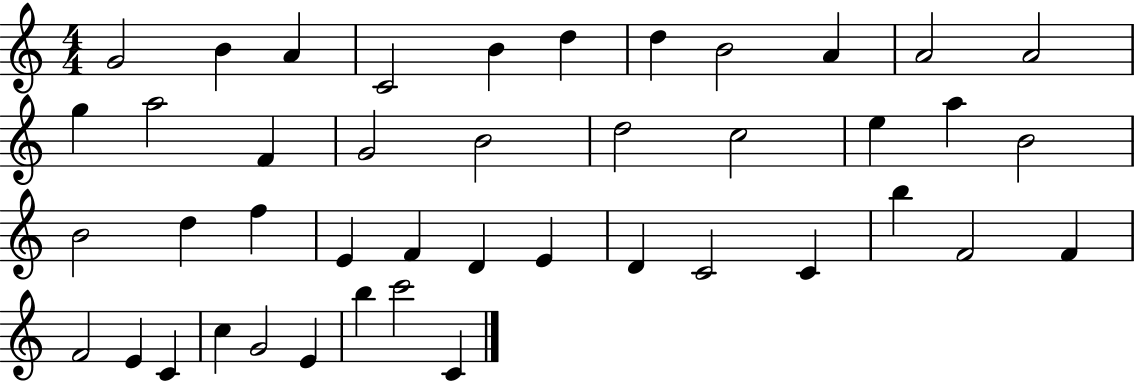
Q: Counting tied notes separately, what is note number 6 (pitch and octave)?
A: D5